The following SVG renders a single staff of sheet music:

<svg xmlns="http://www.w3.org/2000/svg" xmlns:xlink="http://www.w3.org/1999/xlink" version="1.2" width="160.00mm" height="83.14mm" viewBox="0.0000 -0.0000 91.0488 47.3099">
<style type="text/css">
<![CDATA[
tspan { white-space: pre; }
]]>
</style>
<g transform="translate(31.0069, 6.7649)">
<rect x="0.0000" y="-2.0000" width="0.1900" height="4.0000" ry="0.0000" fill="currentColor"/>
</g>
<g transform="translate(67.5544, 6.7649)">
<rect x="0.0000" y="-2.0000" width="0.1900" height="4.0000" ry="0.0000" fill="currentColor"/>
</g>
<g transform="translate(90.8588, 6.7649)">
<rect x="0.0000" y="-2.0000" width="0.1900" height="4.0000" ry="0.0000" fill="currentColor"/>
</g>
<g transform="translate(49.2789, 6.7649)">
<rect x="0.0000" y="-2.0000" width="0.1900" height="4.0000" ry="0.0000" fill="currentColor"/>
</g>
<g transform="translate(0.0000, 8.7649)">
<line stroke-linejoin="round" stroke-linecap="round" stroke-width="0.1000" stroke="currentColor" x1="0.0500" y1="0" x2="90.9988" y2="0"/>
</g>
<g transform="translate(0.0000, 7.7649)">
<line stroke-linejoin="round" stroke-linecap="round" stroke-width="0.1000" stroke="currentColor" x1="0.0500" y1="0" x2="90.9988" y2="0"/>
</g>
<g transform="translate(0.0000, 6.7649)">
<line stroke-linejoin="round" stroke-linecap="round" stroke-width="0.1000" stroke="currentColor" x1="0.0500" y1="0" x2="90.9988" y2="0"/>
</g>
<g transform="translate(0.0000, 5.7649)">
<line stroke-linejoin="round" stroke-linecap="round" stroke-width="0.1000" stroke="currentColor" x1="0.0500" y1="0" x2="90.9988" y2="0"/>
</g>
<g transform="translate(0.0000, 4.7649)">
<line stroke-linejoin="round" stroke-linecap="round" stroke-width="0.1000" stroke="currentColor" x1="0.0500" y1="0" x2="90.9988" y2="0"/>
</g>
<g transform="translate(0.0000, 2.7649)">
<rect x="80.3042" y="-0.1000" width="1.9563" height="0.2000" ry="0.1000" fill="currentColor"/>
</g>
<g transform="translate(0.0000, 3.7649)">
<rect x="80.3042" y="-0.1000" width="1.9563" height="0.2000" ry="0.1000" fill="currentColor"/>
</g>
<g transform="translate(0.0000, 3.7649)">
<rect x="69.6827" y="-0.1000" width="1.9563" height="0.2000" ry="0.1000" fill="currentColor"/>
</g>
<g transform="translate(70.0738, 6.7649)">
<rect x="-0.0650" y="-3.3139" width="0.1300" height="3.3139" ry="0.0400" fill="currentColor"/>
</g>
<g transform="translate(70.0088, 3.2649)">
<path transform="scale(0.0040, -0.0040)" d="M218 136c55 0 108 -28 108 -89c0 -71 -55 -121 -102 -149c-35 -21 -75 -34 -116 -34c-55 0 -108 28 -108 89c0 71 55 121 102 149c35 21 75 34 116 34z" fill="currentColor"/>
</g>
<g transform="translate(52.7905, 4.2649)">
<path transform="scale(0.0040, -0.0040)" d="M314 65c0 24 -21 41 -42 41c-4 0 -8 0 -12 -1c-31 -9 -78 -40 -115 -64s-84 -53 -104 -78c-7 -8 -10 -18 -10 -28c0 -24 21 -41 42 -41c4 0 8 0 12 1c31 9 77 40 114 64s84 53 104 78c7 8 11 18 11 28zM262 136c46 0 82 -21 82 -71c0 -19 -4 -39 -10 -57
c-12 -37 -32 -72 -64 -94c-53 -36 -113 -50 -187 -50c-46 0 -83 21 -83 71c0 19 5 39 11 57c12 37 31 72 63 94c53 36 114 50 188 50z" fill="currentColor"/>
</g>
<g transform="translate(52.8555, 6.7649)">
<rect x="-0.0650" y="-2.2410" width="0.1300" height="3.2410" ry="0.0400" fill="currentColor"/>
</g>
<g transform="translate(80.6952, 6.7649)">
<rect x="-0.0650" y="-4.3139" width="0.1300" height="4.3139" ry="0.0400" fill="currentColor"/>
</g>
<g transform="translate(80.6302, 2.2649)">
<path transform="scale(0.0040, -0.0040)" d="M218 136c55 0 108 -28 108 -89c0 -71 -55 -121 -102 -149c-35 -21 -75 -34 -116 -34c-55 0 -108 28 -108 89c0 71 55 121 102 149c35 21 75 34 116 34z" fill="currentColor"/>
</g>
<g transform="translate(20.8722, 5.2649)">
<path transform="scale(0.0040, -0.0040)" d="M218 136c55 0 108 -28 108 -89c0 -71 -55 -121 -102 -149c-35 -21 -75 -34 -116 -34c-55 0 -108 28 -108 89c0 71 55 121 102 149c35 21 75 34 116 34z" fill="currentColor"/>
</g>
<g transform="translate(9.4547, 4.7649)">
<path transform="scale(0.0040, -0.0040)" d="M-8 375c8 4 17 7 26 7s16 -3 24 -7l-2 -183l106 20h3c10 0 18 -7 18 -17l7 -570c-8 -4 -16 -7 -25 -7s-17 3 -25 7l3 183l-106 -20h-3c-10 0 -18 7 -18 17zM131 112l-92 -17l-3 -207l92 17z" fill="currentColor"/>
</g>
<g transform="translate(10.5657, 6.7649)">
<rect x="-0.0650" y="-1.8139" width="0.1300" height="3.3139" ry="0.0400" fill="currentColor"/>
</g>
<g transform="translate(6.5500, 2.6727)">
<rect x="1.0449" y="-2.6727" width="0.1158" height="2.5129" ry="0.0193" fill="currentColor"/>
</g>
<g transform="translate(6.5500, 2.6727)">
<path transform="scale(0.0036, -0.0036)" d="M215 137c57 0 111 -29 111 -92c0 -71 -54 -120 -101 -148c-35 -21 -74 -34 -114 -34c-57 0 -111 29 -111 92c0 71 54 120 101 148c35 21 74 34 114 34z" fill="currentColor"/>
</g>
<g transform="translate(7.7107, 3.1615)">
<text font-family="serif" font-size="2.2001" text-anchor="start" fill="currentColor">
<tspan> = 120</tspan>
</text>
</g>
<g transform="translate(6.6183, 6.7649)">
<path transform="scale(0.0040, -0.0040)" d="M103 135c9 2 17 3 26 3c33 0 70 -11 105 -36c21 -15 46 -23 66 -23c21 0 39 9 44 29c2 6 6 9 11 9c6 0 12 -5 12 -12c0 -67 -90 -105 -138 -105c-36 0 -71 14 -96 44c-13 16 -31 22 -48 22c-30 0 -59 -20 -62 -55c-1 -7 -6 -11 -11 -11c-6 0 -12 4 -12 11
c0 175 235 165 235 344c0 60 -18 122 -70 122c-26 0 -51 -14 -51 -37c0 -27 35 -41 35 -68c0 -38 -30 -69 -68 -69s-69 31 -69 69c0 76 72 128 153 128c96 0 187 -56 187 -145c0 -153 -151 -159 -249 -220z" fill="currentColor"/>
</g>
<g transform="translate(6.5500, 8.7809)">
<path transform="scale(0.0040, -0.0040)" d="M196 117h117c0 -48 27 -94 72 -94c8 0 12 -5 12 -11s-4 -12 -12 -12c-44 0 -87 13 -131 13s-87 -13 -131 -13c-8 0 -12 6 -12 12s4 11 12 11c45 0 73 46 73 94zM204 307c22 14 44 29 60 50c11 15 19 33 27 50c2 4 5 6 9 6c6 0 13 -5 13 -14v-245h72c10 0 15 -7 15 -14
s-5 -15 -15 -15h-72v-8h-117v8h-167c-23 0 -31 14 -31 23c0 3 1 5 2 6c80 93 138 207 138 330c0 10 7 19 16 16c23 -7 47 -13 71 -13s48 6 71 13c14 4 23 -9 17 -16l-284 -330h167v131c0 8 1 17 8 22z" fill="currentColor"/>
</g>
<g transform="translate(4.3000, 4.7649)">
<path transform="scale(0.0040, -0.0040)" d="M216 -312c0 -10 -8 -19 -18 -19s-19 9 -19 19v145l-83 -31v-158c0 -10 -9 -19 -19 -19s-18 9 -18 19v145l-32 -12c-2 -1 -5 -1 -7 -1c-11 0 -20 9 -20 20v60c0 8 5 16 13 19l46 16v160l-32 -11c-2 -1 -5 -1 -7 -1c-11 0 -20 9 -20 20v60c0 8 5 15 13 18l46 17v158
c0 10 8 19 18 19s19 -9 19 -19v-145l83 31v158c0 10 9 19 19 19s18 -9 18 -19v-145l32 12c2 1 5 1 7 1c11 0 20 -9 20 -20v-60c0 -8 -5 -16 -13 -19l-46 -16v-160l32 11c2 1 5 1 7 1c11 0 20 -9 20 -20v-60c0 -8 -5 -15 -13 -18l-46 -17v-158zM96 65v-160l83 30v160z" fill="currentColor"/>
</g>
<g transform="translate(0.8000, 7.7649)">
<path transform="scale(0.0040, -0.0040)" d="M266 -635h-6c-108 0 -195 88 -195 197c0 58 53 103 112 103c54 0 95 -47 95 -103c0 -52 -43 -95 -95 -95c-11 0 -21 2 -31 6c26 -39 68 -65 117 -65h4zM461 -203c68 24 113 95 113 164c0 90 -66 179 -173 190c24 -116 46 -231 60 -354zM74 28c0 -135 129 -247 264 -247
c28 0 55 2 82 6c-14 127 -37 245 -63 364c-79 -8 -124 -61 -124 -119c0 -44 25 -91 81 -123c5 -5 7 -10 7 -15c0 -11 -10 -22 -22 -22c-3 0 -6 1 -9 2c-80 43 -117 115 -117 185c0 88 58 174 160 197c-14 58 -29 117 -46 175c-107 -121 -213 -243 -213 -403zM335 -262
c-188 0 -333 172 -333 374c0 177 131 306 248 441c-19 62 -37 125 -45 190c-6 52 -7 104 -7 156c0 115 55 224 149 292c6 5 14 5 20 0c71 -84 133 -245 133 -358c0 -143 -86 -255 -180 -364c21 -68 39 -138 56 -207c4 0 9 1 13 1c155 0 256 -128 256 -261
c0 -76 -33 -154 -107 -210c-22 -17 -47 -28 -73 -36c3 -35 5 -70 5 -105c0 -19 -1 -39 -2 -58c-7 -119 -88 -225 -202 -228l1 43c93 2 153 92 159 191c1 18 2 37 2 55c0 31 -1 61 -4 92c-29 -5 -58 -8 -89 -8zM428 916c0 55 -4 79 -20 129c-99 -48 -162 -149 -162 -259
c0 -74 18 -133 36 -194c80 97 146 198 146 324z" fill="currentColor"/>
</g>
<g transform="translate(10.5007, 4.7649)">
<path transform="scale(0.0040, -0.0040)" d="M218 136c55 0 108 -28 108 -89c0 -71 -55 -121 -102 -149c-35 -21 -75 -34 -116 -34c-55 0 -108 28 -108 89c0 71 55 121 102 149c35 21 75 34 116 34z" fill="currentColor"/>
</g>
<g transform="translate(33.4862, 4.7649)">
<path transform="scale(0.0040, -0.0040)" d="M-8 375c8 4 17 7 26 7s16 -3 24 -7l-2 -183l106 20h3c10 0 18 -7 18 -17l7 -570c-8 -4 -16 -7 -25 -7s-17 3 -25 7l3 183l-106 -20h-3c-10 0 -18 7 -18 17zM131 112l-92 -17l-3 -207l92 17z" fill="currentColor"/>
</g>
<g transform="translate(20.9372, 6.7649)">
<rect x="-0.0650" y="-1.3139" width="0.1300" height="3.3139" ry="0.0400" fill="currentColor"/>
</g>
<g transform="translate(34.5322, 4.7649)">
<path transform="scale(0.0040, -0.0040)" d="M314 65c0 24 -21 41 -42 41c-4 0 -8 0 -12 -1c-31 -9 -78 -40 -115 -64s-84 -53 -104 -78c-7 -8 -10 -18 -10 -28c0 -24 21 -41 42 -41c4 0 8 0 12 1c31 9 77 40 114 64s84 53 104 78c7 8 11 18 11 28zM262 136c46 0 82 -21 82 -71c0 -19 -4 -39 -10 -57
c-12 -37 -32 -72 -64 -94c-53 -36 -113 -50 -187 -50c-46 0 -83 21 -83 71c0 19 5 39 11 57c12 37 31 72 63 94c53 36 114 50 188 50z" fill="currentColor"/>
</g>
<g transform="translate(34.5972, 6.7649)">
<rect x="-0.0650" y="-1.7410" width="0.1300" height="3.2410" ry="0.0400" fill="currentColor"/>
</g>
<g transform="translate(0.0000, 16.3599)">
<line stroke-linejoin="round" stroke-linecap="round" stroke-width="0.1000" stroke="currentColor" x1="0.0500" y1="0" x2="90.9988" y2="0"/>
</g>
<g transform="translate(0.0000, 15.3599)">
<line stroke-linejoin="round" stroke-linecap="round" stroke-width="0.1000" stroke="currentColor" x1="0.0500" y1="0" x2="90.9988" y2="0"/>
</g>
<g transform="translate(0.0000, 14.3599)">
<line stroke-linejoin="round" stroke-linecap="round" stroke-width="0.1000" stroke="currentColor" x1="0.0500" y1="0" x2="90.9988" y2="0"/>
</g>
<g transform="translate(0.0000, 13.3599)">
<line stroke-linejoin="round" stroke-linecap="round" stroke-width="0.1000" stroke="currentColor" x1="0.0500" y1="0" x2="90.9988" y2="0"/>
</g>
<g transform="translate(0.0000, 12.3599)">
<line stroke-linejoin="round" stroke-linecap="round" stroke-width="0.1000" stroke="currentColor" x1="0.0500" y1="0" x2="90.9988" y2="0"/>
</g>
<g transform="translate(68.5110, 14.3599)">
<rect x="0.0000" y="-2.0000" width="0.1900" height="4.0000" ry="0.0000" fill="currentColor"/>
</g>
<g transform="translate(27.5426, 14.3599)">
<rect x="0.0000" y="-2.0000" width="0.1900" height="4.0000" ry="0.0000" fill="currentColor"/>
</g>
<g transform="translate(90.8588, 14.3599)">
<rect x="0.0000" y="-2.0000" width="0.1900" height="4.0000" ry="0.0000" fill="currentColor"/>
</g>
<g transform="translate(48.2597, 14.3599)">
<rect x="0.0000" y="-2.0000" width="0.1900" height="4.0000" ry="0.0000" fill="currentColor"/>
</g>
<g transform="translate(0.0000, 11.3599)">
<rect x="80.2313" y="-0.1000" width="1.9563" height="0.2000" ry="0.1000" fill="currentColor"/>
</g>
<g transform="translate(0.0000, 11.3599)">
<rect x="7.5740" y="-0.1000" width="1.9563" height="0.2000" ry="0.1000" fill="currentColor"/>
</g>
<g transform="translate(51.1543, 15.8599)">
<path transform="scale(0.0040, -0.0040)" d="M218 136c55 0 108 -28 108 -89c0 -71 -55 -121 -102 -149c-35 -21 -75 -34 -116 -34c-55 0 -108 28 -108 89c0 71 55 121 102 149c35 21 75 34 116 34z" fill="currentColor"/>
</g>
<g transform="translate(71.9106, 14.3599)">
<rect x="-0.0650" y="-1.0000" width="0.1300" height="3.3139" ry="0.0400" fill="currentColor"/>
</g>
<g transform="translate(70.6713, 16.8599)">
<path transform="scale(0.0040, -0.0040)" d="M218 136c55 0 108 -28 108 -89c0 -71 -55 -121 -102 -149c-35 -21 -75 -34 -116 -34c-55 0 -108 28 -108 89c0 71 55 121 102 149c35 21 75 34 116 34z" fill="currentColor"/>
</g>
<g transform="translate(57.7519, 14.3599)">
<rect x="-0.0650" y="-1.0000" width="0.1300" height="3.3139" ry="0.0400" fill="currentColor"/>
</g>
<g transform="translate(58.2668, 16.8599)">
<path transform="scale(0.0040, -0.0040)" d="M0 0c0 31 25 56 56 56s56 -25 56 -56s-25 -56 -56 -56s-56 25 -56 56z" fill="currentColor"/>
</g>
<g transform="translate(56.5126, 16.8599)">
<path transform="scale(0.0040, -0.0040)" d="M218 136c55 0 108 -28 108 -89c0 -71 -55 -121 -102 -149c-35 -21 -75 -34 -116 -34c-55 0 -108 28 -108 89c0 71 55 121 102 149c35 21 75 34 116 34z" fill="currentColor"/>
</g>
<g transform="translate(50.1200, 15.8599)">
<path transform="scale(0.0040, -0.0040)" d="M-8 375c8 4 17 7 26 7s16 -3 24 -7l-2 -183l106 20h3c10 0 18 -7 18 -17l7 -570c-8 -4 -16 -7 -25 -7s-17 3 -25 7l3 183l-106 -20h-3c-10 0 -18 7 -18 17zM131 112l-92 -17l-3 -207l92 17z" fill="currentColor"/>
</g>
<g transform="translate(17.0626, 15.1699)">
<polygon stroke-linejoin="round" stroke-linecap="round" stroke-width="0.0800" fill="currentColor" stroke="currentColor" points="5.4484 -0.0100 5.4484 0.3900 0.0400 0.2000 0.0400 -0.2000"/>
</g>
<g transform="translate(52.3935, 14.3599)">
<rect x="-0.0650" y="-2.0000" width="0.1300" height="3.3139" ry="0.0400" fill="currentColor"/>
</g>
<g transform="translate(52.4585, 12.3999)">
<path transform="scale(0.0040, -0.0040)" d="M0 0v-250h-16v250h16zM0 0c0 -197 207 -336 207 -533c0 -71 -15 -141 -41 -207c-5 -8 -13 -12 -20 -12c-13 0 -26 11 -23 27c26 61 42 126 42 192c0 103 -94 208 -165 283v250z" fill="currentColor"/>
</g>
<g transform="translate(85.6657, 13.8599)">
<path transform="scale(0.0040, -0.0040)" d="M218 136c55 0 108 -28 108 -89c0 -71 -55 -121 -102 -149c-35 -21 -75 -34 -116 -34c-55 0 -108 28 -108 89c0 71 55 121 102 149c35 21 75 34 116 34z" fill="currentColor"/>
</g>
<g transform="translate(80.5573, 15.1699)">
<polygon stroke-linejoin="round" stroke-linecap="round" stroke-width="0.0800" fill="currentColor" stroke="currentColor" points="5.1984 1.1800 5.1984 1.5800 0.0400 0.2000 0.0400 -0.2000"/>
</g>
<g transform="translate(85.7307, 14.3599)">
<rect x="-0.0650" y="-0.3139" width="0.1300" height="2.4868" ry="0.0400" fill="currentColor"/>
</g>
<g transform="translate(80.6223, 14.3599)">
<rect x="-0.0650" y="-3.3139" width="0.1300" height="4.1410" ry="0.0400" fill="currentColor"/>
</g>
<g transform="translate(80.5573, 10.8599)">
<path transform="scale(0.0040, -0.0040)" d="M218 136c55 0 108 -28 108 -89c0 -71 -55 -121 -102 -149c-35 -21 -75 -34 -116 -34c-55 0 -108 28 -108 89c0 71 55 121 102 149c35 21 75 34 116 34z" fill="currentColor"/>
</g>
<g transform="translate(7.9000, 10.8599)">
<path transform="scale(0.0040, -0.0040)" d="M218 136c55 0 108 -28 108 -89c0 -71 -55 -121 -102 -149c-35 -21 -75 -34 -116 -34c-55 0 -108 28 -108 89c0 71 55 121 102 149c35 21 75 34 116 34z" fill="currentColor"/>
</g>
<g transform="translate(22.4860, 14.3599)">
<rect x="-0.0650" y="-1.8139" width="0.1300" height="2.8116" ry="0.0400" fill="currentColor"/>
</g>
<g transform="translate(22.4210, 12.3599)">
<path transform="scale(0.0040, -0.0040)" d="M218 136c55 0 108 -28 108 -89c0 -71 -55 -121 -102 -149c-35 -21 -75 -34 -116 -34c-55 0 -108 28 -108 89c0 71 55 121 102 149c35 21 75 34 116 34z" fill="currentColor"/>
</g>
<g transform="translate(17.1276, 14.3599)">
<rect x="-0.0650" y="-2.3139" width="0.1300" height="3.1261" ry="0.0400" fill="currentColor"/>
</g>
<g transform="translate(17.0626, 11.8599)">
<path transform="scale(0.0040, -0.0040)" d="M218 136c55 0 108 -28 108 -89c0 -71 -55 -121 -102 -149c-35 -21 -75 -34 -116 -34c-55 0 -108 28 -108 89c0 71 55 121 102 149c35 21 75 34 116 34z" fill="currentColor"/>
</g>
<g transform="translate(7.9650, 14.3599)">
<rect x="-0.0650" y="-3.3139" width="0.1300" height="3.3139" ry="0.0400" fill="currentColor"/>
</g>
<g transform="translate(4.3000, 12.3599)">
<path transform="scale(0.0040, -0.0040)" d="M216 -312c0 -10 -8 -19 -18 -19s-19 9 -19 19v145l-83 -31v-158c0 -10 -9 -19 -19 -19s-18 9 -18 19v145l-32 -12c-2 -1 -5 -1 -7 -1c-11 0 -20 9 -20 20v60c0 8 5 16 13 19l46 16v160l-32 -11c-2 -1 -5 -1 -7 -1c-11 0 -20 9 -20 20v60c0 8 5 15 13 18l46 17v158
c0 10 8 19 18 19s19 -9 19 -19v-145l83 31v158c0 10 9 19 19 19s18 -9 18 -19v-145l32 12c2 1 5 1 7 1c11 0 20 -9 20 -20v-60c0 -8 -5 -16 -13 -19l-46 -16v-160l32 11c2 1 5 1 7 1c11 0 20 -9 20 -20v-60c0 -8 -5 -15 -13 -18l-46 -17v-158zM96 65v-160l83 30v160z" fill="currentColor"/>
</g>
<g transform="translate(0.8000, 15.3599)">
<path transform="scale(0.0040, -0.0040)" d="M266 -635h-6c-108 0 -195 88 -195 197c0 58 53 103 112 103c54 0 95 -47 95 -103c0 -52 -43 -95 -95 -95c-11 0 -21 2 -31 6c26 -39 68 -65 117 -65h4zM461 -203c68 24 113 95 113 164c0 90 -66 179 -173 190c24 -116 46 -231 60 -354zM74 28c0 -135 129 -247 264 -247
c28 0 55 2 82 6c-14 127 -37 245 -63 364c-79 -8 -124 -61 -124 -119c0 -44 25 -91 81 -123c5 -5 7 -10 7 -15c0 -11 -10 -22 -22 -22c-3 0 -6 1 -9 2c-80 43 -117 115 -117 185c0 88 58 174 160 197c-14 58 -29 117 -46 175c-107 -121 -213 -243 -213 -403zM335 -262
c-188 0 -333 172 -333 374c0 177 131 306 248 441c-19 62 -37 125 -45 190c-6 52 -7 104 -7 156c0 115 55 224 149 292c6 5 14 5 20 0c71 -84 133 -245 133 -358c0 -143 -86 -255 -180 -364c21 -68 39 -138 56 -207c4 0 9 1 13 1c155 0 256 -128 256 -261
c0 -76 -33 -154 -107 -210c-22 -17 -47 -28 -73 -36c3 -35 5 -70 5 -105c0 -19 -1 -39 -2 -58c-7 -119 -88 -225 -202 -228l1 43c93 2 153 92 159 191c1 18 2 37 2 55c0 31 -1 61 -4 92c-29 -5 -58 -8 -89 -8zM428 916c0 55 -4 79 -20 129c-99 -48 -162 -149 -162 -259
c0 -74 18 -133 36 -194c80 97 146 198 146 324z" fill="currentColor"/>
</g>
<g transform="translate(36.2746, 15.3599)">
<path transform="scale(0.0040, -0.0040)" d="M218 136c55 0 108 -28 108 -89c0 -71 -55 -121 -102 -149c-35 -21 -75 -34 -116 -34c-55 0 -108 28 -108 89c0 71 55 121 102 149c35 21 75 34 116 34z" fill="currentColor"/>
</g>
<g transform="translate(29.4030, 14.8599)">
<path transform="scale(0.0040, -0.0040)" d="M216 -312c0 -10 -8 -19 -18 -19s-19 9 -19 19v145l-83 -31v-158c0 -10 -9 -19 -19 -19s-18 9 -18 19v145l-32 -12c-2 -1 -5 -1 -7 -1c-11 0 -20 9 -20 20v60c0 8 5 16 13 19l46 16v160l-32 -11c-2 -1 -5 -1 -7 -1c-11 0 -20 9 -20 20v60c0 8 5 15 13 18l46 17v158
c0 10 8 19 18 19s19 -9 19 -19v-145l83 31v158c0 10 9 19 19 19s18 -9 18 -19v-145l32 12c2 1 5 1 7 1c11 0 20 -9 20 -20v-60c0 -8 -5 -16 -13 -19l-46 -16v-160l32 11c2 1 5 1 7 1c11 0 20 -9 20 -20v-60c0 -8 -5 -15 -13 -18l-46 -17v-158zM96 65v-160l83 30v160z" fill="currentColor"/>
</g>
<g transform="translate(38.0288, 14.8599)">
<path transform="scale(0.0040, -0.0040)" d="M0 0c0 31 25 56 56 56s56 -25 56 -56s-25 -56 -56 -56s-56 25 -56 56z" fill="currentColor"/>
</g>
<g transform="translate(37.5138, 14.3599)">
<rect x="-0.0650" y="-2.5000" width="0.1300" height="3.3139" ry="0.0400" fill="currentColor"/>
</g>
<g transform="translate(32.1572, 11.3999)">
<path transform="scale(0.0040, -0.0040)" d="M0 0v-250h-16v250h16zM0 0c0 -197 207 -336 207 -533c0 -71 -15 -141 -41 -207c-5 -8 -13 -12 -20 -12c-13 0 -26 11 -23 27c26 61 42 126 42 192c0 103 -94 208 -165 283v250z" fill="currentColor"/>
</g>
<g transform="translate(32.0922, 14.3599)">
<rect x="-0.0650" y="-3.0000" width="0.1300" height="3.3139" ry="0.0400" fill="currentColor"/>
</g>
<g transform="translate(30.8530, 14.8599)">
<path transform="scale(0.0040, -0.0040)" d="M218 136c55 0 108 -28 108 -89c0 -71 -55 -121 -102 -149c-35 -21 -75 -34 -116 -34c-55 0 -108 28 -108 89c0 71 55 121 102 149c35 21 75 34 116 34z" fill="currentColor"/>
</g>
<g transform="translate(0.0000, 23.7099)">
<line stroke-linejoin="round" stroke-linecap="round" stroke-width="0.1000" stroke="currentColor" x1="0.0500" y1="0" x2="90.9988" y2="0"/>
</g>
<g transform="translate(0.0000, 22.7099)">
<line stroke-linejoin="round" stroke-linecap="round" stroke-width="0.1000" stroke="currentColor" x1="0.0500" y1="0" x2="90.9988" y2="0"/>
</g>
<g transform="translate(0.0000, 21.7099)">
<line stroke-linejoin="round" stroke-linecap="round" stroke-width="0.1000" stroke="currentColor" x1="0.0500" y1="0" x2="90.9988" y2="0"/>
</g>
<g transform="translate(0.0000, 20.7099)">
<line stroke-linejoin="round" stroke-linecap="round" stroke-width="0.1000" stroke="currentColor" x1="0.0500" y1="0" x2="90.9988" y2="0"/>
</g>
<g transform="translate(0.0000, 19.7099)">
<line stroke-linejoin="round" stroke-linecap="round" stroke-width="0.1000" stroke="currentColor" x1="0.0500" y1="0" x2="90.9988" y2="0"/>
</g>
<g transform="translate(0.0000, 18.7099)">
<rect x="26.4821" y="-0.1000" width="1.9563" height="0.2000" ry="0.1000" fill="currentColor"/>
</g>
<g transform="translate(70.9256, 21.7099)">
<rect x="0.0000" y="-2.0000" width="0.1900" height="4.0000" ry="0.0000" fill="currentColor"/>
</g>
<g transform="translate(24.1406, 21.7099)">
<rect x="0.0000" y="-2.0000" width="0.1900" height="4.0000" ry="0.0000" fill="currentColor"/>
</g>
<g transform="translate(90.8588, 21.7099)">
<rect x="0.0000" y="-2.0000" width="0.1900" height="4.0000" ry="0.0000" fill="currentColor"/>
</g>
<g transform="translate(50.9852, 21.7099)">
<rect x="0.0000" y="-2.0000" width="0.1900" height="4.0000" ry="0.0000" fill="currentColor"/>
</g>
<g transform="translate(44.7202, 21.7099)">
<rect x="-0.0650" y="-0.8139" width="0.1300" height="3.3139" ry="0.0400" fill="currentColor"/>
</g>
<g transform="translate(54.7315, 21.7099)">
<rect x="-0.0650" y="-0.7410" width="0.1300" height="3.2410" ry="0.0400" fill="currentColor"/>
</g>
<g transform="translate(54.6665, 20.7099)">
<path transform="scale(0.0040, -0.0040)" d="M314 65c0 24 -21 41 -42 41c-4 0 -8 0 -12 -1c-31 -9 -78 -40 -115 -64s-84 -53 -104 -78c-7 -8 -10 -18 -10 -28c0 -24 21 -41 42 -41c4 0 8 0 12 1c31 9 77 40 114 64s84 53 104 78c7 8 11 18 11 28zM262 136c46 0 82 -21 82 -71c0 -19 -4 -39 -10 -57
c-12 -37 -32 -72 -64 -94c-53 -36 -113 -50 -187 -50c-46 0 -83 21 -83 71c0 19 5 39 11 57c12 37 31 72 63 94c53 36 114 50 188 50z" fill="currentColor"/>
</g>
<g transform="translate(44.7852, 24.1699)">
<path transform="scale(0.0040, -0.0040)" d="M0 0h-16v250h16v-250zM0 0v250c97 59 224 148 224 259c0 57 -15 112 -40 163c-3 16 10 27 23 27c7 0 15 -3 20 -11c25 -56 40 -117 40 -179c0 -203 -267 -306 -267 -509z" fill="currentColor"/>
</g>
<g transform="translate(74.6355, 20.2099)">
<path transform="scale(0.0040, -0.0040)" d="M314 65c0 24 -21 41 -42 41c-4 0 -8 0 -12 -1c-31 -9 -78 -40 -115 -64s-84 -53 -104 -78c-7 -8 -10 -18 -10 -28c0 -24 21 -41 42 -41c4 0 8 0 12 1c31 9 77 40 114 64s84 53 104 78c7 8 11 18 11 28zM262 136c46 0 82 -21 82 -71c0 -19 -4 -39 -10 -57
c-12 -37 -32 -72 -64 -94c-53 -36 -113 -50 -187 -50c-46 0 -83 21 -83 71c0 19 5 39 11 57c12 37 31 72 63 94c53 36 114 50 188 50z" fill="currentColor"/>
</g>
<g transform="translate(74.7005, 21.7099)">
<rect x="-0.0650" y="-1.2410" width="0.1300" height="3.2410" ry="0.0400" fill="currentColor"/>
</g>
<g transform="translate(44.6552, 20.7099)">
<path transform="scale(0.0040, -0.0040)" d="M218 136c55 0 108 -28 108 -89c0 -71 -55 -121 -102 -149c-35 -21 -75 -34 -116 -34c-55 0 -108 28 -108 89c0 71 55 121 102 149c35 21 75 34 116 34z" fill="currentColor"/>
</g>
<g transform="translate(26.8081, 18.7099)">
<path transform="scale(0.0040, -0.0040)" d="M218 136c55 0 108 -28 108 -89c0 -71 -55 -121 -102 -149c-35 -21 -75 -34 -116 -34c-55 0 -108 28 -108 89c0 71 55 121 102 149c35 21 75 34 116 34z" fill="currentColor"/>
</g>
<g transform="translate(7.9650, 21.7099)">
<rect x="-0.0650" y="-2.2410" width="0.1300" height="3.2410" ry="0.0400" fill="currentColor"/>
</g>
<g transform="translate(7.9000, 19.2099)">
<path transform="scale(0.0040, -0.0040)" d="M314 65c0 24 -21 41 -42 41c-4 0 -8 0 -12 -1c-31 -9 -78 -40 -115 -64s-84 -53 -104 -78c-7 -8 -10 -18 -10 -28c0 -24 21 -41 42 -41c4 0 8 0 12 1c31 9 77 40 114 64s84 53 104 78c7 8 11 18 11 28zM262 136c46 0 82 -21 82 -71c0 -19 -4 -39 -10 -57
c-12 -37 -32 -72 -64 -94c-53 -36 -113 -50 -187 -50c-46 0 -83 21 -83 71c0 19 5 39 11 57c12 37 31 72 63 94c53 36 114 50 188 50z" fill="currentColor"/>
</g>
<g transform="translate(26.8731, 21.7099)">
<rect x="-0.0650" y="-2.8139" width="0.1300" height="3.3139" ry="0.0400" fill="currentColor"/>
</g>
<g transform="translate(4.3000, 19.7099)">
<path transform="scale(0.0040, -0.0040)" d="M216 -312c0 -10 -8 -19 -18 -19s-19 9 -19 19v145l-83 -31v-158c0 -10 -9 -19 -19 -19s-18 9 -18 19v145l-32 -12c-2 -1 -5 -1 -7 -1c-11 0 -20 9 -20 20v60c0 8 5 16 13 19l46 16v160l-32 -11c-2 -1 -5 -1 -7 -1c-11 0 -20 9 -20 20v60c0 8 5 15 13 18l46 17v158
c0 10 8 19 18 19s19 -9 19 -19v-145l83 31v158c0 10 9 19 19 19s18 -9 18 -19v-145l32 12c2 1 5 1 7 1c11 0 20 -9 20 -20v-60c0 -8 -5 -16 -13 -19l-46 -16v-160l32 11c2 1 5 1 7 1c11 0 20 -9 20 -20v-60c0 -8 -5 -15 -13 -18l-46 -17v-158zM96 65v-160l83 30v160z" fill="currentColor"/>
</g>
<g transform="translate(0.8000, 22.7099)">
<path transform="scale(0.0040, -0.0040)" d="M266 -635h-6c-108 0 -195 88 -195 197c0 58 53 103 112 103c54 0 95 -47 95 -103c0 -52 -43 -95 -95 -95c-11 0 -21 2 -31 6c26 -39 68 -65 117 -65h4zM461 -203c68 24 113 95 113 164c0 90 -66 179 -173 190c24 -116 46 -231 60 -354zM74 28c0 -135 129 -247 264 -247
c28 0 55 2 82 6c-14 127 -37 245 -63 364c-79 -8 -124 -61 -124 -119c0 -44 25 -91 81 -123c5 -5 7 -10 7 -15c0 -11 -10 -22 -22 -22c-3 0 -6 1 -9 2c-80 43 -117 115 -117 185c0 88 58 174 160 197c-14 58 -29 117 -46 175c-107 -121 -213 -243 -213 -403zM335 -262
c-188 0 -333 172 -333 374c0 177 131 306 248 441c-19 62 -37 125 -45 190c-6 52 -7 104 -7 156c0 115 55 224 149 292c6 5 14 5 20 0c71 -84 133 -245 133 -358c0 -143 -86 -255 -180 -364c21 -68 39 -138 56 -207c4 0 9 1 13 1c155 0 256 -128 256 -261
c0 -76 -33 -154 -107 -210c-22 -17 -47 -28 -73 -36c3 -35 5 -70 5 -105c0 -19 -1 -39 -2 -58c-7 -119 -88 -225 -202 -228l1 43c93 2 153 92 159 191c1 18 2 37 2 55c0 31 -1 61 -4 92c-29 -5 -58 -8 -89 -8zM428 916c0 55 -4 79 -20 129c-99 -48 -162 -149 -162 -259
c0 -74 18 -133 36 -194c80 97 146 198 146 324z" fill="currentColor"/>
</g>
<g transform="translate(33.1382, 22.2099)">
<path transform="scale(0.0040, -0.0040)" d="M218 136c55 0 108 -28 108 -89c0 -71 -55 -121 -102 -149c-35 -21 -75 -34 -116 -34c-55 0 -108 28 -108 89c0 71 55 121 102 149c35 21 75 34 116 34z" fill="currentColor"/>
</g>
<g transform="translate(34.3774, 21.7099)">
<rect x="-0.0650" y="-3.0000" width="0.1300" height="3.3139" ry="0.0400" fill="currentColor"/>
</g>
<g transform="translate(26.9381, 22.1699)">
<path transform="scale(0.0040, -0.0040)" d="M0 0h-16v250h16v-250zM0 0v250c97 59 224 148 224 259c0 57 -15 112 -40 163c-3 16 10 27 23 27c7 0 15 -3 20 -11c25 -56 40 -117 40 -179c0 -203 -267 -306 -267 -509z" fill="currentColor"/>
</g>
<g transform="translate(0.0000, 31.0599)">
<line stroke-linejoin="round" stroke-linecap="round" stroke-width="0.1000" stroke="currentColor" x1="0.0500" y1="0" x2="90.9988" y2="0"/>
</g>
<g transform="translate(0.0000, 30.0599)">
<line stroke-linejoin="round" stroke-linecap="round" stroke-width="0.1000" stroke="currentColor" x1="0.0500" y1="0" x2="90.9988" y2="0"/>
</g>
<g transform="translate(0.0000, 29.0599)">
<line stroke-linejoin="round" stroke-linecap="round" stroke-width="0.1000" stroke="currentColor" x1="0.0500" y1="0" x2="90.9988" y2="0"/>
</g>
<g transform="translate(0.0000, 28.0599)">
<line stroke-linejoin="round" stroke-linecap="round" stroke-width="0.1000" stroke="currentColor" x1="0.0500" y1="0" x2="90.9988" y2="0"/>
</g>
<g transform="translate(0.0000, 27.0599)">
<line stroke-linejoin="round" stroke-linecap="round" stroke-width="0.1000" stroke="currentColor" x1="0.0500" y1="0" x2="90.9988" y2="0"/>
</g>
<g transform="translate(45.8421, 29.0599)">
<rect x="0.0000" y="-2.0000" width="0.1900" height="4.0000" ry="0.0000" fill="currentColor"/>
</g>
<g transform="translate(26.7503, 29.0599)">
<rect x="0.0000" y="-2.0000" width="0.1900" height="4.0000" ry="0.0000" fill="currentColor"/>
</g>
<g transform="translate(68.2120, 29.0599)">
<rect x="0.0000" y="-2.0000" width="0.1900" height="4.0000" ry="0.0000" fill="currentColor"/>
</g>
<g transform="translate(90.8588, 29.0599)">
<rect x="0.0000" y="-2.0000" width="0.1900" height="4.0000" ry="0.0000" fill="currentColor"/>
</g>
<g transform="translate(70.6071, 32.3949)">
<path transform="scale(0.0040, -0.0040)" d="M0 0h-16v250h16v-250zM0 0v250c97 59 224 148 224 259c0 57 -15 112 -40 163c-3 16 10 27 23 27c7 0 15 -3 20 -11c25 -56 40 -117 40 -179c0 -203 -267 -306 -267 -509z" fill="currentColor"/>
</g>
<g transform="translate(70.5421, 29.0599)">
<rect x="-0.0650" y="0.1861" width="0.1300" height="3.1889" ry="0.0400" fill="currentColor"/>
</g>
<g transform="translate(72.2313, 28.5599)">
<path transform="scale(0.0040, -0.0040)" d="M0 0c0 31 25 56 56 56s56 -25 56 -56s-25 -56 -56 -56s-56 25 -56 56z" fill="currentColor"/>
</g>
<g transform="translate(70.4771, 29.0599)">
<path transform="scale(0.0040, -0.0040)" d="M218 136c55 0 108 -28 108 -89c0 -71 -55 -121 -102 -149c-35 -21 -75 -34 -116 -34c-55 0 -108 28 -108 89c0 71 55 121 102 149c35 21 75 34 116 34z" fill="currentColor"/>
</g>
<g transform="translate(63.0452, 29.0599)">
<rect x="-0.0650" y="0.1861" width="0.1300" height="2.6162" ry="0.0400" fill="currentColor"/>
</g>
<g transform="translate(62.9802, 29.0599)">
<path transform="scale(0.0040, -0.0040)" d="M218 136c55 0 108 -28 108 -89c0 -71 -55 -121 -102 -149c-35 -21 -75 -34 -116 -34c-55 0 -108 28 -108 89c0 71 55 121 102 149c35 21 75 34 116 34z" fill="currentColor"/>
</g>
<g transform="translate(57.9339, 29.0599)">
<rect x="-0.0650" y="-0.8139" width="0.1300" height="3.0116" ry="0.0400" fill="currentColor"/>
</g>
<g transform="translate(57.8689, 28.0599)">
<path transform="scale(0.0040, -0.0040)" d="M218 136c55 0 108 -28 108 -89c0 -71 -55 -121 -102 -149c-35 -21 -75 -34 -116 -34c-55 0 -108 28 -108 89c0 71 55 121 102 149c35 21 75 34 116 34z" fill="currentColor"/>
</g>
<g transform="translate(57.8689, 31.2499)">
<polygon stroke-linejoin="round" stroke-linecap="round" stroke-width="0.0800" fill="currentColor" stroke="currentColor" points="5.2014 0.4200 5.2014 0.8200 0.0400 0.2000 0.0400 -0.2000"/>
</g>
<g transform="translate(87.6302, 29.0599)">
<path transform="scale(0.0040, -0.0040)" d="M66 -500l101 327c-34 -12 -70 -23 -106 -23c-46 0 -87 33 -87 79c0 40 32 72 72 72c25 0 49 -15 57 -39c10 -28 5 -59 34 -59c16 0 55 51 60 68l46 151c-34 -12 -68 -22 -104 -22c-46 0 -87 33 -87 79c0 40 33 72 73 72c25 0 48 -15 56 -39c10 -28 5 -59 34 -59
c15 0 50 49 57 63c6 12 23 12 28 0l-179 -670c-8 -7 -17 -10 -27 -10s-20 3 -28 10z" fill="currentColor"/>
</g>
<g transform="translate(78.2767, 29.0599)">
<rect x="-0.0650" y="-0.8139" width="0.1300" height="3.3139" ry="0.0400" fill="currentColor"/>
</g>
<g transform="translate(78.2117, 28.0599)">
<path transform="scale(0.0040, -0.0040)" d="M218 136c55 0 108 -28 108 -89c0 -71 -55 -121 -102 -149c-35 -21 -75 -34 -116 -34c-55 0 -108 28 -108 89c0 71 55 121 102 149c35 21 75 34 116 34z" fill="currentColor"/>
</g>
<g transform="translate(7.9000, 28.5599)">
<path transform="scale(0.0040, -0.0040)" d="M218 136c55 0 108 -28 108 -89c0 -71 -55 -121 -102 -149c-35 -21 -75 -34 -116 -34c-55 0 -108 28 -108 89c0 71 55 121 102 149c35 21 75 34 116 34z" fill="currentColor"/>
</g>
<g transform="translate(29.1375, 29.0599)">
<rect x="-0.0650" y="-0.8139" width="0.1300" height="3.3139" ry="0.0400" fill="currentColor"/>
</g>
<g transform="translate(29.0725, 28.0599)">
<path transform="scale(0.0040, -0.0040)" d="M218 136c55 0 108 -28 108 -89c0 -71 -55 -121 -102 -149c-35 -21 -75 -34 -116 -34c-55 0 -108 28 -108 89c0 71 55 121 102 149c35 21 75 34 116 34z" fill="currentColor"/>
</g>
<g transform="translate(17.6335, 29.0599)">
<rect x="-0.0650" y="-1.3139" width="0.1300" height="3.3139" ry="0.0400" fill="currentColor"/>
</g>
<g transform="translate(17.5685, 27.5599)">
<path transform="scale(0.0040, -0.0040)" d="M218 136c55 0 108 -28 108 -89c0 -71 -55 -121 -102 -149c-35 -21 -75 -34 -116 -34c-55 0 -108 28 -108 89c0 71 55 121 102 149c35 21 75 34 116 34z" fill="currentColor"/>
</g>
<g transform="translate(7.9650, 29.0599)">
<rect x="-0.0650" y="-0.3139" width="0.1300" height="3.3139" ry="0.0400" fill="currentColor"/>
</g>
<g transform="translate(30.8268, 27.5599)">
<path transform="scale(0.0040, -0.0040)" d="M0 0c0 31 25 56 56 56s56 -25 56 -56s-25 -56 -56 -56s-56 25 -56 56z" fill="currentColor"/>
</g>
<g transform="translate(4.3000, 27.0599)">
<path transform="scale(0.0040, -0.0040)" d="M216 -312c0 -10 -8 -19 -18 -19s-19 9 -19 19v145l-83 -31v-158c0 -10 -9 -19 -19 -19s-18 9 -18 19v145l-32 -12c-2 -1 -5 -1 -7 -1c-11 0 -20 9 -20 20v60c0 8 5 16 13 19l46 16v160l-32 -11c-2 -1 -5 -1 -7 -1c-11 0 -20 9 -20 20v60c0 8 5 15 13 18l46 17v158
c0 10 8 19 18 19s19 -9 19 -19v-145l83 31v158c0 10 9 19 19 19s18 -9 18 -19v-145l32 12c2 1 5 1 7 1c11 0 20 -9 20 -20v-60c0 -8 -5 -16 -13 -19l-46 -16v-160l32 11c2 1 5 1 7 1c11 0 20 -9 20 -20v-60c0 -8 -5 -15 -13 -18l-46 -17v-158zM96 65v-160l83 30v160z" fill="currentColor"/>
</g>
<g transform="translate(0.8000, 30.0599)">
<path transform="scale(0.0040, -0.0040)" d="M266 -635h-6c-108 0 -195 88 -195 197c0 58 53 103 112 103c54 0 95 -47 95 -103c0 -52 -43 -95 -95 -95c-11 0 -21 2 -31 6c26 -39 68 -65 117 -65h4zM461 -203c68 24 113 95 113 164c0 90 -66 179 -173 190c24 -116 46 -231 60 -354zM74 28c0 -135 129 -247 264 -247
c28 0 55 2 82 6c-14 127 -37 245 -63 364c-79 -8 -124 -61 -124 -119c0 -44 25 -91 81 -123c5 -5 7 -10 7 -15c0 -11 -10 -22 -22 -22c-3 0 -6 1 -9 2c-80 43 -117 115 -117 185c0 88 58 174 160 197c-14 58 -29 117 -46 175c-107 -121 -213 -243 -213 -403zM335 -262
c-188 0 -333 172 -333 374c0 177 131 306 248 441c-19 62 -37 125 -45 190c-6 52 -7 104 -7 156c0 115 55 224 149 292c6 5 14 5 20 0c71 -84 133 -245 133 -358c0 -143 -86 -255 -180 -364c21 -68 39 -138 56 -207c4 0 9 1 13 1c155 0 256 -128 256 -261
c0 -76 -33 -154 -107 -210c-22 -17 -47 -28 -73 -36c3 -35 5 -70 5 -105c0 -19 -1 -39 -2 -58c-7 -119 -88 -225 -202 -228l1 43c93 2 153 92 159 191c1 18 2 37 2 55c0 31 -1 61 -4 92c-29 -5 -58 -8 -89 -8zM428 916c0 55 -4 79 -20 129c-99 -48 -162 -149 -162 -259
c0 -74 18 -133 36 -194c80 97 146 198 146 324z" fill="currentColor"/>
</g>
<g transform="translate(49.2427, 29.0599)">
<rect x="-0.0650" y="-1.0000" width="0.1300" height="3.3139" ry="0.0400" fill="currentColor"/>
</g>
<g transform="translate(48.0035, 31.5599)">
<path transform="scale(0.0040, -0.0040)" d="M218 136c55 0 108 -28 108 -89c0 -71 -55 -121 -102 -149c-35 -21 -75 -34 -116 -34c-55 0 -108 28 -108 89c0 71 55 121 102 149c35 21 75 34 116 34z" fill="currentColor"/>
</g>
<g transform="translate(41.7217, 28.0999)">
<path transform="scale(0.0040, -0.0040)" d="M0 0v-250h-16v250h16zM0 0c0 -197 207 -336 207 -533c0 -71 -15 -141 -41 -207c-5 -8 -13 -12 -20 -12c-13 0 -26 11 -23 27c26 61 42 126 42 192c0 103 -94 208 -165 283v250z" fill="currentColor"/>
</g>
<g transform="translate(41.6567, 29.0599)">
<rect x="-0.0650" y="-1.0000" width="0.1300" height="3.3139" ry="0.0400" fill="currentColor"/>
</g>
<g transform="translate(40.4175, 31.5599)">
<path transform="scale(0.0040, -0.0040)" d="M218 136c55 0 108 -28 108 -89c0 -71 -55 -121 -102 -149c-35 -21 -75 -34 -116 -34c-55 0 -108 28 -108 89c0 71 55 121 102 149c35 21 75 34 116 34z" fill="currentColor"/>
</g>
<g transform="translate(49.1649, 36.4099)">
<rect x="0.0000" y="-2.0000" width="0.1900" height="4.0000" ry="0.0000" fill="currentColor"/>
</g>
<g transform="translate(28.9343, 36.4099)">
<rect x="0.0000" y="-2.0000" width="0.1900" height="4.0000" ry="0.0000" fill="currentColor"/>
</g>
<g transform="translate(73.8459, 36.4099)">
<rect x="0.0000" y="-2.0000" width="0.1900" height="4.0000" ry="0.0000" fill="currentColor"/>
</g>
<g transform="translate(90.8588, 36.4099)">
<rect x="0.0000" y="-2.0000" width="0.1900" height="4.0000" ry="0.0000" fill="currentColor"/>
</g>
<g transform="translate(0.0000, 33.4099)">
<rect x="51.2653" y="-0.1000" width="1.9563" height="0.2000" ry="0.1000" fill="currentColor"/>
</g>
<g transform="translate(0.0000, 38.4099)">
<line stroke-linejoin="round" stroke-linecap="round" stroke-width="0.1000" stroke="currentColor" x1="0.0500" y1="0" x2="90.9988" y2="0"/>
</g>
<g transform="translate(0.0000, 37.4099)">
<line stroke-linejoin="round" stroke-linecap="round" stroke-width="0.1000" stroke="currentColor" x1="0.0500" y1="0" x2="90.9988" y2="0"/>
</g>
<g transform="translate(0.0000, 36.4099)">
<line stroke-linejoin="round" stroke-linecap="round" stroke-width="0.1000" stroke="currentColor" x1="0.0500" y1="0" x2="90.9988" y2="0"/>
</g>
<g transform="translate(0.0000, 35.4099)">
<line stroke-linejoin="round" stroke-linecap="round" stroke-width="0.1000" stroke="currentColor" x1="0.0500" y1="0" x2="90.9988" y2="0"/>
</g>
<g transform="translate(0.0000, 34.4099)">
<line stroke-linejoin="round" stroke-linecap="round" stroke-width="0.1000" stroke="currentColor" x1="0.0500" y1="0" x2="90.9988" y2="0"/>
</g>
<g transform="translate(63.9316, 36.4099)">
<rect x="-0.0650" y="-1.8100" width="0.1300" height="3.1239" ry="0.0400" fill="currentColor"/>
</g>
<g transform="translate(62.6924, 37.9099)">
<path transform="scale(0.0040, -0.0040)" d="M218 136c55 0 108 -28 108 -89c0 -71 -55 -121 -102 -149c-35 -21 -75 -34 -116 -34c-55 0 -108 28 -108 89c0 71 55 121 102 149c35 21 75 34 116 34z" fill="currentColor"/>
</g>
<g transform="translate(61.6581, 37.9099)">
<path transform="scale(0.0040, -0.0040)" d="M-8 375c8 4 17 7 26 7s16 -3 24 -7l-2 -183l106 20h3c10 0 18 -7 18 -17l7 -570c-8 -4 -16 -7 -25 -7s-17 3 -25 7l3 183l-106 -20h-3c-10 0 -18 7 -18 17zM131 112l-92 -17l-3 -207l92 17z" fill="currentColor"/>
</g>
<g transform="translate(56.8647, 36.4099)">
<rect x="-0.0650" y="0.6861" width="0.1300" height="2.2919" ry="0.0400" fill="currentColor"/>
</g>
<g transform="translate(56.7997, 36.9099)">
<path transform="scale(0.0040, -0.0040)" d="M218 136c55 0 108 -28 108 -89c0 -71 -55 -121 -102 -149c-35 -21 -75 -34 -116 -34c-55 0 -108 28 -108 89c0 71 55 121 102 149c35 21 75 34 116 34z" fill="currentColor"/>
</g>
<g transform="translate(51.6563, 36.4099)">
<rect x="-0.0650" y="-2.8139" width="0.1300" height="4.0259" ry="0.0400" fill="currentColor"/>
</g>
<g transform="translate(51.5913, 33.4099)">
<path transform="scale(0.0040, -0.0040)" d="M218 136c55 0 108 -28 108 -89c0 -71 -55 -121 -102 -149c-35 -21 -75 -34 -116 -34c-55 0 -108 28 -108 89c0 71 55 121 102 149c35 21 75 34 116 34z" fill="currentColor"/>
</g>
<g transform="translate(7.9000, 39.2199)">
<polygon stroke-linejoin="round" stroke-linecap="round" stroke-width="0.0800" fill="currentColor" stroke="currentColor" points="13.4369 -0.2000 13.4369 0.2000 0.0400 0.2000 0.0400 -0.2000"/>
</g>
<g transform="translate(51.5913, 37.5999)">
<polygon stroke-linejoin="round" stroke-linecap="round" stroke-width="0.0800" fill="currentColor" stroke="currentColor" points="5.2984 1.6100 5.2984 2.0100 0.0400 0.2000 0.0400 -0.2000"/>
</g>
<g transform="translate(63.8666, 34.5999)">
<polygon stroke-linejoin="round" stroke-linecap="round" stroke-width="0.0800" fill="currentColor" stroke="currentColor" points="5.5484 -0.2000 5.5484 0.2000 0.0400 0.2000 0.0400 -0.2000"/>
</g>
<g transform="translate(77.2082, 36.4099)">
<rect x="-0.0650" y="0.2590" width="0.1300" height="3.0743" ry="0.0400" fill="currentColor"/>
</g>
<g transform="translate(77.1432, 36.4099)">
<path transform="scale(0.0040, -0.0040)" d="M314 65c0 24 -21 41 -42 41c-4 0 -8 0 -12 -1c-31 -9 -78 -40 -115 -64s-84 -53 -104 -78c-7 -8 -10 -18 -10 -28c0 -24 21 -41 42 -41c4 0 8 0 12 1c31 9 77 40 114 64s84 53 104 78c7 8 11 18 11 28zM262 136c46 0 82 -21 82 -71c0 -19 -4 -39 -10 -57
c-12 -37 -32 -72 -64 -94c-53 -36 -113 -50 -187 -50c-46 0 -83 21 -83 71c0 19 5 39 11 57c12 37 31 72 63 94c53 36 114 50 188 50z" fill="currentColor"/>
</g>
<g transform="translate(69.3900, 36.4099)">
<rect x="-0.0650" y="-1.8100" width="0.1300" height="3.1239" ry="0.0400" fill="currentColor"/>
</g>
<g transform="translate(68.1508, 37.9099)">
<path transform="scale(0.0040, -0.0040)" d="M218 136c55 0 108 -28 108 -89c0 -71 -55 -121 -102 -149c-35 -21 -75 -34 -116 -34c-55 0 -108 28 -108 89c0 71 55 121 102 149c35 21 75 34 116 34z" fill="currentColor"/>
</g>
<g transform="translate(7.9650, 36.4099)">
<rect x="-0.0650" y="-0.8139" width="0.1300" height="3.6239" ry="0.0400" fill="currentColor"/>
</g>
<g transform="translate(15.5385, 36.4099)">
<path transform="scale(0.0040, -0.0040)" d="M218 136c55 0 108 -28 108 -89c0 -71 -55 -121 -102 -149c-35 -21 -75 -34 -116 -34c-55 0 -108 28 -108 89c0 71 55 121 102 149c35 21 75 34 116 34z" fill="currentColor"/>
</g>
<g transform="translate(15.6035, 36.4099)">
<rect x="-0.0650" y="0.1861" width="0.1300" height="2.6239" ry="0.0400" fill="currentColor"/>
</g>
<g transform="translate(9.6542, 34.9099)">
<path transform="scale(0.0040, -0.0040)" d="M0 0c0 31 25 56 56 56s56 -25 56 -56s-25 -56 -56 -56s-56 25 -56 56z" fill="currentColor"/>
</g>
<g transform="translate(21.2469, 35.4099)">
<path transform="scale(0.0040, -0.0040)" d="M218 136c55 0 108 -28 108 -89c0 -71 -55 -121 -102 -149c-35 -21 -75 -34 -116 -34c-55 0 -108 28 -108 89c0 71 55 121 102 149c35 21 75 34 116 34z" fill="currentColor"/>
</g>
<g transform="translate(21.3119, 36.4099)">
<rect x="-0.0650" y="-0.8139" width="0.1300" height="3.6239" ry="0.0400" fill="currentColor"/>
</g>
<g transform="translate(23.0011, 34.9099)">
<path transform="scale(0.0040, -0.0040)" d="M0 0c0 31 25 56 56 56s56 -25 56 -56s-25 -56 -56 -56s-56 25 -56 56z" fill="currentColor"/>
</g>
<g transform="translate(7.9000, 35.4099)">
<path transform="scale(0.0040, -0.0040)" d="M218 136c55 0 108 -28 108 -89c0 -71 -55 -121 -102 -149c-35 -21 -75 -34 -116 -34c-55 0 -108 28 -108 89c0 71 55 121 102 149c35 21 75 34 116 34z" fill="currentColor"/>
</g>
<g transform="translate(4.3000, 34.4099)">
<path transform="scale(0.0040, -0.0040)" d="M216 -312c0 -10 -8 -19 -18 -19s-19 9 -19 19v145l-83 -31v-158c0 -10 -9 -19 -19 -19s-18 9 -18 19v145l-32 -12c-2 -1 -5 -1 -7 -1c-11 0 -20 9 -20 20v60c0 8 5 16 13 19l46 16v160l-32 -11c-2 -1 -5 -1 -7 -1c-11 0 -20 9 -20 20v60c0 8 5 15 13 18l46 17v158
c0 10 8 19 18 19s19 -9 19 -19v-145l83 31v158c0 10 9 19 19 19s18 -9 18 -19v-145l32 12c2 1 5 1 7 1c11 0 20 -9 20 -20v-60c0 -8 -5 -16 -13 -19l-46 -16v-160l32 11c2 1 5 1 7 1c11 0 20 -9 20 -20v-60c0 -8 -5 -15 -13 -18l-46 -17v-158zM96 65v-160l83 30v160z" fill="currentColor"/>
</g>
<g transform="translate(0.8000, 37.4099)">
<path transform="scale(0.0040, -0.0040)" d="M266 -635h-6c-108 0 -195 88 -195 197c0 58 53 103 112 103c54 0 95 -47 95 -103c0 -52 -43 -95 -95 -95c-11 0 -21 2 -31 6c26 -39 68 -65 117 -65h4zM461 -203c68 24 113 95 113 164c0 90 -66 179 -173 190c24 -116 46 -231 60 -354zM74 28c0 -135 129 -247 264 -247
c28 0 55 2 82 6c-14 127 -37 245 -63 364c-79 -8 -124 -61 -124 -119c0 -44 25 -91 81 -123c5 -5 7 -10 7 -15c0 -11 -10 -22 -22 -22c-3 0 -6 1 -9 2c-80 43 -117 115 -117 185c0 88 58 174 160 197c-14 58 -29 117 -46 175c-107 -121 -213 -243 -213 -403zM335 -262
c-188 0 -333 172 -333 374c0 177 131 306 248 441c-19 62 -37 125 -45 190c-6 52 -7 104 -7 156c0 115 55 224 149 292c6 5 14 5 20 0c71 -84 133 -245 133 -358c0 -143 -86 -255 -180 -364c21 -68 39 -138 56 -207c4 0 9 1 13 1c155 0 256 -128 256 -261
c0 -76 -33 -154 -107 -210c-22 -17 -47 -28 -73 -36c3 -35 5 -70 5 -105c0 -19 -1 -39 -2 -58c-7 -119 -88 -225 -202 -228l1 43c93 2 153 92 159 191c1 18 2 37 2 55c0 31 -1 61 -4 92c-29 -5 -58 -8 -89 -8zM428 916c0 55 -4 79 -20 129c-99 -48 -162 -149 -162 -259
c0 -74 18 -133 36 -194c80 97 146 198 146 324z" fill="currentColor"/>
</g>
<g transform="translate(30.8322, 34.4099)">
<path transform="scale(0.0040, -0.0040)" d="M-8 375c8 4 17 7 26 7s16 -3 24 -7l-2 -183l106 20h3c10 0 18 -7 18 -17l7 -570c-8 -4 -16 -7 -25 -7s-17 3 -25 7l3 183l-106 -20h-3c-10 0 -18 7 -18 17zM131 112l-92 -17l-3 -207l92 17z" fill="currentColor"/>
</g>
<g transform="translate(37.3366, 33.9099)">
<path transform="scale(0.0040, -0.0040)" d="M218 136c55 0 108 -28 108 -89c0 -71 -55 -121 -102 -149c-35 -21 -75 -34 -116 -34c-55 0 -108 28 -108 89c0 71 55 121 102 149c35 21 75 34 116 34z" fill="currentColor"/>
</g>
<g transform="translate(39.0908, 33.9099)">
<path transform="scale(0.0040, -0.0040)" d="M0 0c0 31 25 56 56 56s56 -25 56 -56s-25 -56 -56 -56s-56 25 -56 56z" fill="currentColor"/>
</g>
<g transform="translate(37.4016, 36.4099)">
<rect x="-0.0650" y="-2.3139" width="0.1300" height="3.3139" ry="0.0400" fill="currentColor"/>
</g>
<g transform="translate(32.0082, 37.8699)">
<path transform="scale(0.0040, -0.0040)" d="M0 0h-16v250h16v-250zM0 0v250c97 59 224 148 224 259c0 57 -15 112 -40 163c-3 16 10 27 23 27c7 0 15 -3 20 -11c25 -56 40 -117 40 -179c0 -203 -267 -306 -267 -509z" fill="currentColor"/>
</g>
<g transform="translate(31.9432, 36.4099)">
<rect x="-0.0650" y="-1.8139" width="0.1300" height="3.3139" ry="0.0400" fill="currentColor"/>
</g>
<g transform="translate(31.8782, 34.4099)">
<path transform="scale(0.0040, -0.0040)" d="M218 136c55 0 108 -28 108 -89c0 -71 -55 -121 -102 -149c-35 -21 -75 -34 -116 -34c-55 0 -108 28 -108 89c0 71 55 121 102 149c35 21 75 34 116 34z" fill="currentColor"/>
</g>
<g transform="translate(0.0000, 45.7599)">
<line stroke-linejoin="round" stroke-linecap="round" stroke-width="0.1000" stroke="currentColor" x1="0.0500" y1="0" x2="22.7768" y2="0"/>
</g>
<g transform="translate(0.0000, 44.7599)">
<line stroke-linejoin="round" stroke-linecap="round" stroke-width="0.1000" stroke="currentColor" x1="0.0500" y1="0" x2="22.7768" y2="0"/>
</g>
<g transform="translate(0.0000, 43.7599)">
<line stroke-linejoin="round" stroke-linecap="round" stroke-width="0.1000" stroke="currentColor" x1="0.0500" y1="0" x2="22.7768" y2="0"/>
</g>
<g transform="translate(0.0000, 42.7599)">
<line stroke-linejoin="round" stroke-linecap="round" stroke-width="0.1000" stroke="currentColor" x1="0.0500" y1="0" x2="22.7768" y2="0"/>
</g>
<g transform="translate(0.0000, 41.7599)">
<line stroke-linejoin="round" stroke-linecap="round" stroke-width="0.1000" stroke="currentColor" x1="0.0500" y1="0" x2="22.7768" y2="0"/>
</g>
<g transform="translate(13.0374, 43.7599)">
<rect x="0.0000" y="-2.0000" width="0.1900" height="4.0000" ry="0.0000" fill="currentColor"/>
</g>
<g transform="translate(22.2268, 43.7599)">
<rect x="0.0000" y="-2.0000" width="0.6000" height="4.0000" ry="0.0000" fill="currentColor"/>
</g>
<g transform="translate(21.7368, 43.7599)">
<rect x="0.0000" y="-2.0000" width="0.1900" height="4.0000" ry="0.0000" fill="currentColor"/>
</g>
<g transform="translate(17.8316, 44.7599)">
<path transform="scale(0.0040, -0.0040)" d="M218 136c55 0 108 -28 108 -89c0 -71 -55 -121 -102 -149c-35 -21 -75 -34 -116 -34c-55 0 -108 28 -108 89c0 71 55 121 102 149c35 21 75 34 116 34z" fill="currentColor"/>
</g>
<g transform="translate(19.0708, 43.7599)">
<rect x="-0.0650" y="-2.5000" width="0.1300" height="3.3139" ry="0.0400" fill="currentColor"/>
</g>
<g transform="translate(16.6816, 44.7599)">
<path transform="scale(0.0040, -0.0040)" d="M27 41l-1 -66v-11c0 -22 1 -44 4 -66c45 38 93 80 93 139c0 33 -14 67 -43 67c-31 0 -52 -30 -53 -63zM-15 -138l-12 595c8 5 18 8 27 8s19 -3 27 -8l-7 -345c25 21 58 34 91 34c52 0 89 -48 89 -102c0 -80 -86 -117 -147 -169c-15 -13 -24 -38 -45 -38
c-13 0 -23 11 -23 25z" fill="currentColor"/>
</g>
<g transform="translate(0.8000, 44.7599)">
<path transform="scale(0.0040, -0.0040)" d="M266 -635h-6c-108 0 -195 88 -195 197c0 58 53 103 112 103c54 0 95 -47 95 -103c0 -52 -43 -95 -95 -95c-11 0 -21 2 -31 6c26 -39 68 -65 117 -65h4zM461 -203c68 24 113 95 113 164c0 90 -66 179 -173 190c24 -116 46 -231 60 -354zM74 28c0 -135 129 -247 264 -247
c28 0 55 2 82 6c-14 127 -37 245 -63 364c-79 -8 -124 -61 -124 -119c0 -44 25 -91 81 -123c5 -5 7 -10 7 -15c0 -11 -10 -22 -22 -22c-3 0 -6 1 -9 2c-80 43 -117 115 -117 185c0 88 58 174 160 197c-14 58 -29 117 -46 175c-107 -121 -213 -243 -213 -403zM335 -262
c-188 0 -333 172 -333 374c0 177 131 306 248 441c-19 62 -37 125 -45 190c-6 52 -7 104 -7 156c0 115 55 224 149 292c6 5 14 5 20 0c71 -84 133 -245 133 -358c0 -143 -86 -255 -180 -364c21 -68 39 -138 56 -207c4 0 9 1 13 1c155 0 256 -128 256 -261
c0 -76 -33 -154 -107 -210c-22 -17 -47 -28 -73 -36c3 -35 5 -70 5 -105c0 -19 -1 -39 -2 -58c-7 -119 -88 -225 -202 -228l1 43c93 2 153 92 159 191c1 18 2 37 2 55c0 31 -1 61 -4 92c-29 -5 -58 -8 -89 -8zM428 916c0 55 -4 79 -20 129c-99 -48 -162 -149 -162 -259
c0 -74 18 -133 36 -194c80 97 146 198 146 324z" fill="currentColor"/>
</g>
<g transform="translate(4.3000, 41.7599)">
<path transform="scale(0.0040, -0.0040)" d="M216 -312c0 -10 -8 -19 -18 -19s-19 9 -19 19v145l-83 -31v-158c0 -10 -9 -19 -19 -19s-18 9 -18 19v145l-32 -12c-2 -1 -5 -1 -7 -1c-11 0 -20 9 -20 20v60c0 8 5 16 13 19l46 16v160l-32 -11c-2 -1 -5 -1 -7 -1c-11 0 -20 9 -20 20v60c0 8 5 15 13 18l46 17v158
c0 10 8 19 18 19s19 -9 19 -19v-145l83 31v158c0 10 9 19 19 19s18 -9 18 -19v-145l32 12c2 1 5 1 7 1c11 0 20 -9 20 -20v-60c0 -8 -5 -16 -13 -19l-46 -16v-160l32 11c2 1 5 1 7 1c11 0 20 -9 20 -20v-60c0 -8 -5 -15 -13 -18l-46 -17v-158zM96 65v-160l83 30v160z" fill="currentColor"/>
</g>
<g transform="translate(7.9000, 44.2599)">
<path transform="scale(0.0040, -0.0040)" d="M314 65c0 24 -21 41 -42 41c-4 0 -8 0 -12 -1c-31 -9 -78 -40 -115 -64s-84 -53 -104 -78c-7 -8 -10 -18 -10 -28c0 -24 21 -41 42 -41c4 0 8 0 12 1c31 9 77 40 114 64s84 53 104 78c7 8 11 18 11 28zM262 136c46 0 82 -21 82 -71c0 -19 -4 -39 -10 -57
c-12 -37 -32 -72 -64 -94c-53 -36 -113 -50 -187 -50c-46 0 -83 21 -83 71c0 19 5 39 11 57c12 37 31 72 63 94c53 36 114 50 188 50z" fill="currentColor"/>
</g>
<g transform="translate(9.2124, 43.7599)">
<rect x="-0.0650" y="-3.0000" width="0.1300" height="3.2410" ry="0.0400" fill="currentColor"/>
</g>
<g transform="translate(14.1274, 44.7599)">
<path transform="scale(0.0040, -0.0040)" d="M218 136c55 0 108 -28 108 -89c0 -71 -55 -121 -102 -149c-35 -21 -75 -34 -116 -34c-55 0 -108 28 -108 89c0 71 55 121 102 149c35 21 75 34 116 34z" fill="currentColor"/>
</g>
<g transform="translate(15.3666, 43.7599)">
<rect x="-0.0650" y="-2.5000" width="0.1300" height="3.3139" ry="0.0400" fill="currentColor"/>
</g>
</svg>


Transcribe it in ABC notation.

X:1
T:
M:2/4
L:1/8
Q:1/4=120
K:G
=f2 e2 | =f4 | g4 | b2 d'2 |
b2 g f | ^A G3 | =F D3 | D2 b c |
g4 | a A2 d | d4 | e4 |
c2 e2 | d3 D | D2 d B | B3/2 d2 z/2 |
d3/2 B d3/2 | =f g3 | a A =F =F | B4 |
A4 | G2 _G2 |]